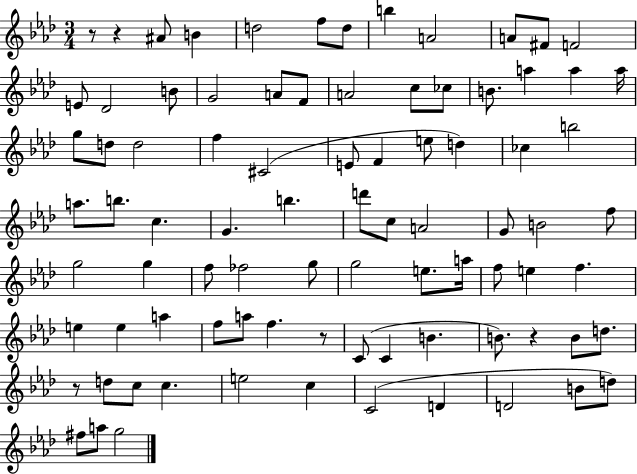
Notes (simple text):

R/e R/q A#4/e B4/q D5/h F5/e D5/e B5/q A4/h A4/e F#4/e F4/h E4/e Db4/h B4/e G4/h A4/e F4/e A4/h C5/e Cb5/e B4/e. A5/q A5/q A5/s G5/e D5/e D5/h F5/q C#4/h E4/e F4/q E5/e D5/q Cb5/q B5/h A5/e. B5/e. C5/q. G4/q. B5/q. D6/e C5/e A4/h G4/e B4/h F5/e G5/h G5/q F5/e Fb5/h G5/e G5/h E5/e. A5/s F5/e E5/q F5/q. E5/q E5/q A5/q F5/e A5/e F5/q. R/e C4/e C4/q B4/q. B4/e. R/q B4/e D5/e. R/e D5/e C5/e C5/q. E5/h C5/q C4/h D4/q D4/h B4/e D5/e F#5/e A5/e G5/h